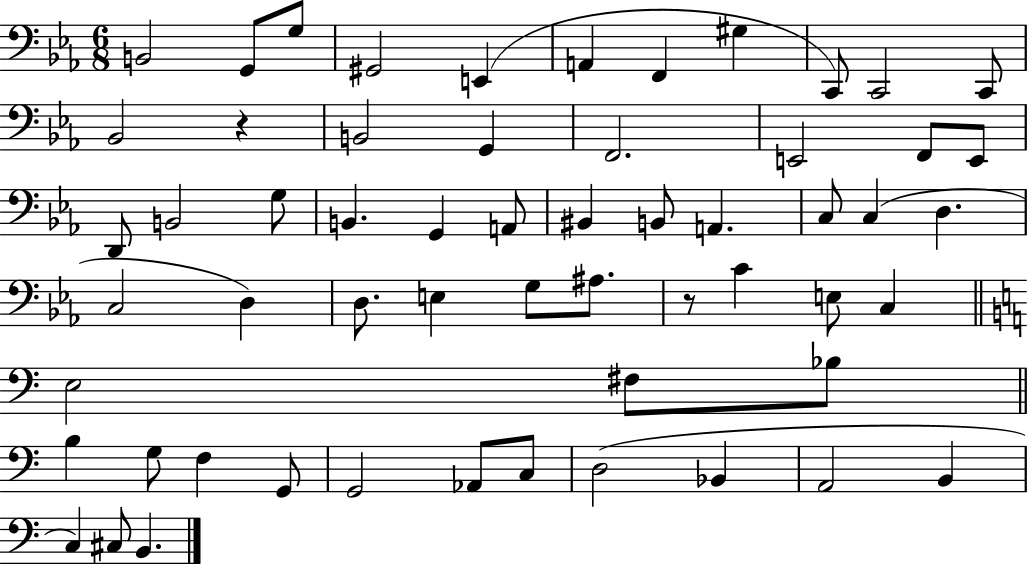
X:1
T:
M:6/8
L:1/8
K:Eb clef=bass
=B,,4 G,, G, | ^G,,4 (=E,,2 | =A,,2 F,,2 ^G,2 | C,,) C,,4 C,, |
B,,4 z2 | =B,,4 G,,2 | F,,6 | =E,,4 F,, =E,, |
D,, =B,,4 G, | =B,,3 G,,2 =A,, | ^B,,2 =B,, =A,,3 | C, (C,2 D,3 |
C,4 D,2) | D,3/2 =E,2 G, ^A,3/2 | z C2 =E, C,2 ||
K:C clef=bass
E,4 ^F, _B, ||
K:C clef=bass
B,2 G, F,2 G,, | G,,4 _A,, C, | (D,4 _B,,2 | A,,4 B,,2 |
C,2) ^C, B,,3 |]